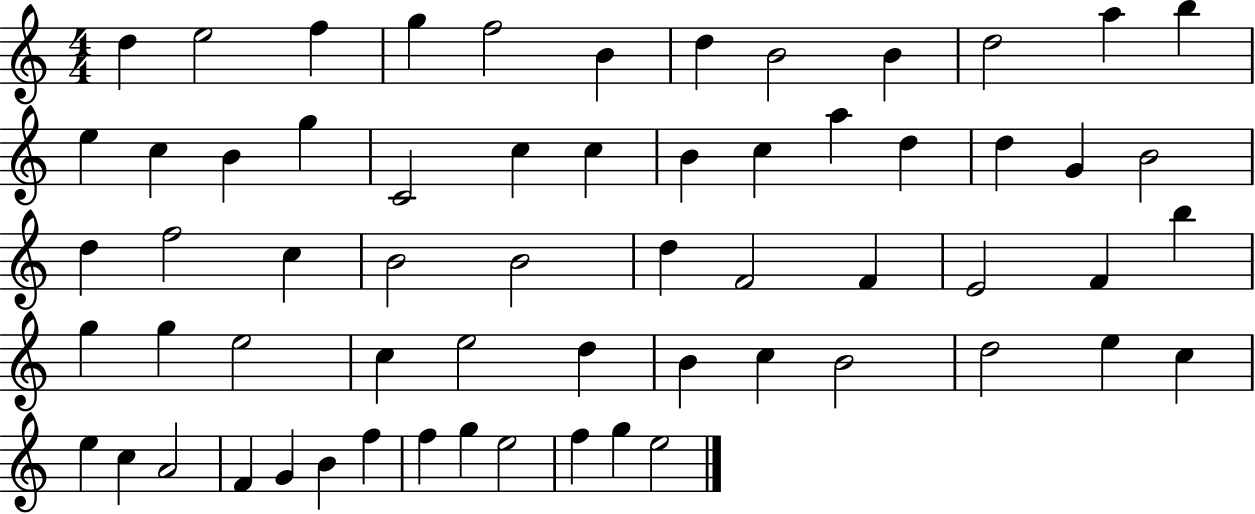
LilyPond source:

{
  \clef treble
  \numericTimeSignature
  \time 4/4
  \key c \major
  d''4 e''2 f''4 | g''4 f''2 b'4 | d''4 b'2 b'4 | d''2 a''4 b''4 | \break e''4 c''4 b'4 g''4 | c'2 c''4 c''4 | b'4 c''4 a''4 d''4 | d''4 g'4 b'2 | \break d''4 f''2 c''4 | b'2 b'2 | d''4 f'2 f'4 | e'2 f'4 b''4 | \break g''4 g''4 e''2 | c''4 e''2 d''4 | b'4 c''4 b'2 | d''2 e''4 c''4 | \break e''4 c''4 a'2 | f'4 g'4 b'4 f''4 | f''4 g''4 e''2 | f''4 g''4 e''2 | \break \bar "|."
}